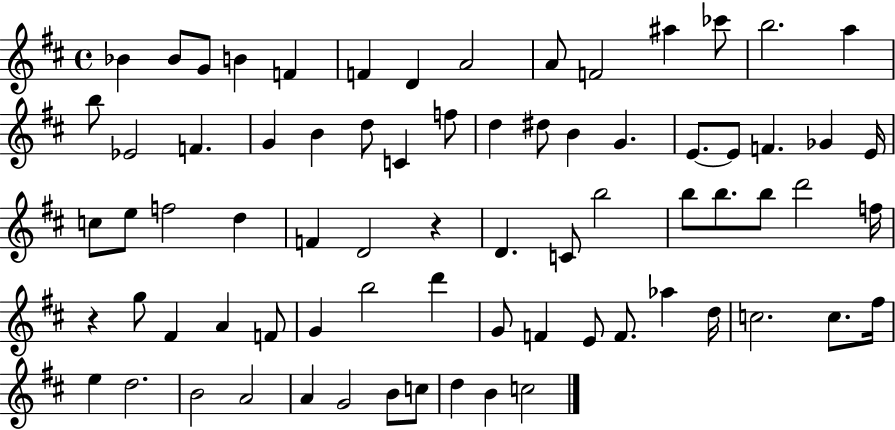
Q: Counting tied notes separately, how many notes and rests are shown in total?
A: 74